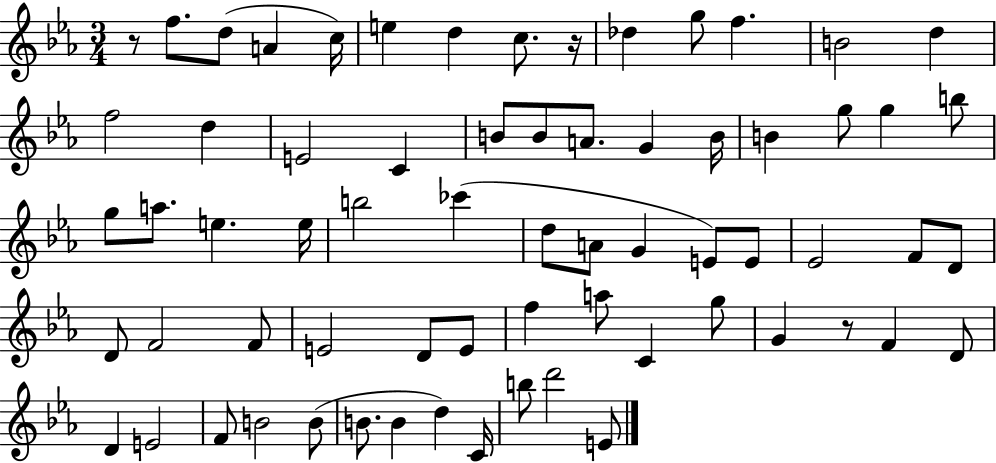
X:1
T:
M:3/4
L:1/8
K:Eb
z f3/2 (d =A2 c/2) | =e2 d2 c3/2 z/2 | _d2 g f3 | =B4 d2 |
f4 d2 | =E4 C2 | =B =B =A3/2 G2 =B/2 | =B2 g g2 =b |
g =a3/2 =e3 =e/2 | =b4 (_c'2 | d =A G2 =E) =E | E4 F D |
D F4 F | =E4 D =E | f2 =a C2 g | G2 z F2 D |
D2 =E4 | F =B4 (=B | =B3/2 =B2 d2) C/2 | =b d'4 =E |]